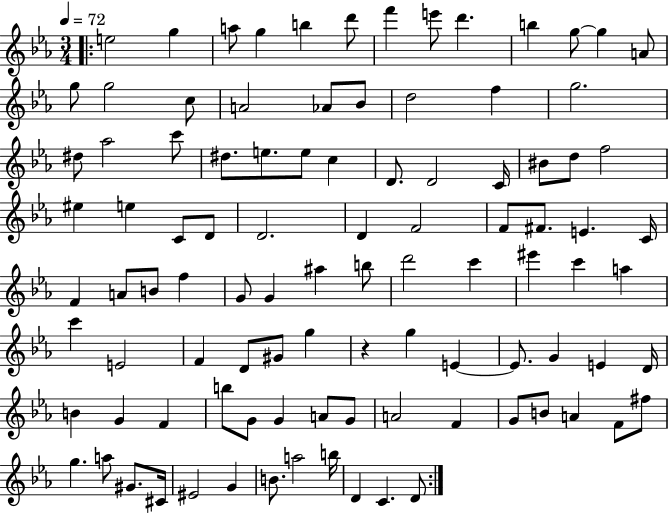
E5/h G5/q A5/e G5/q B5/q D6/e F6/q E6/e D6/q. B5/q G5/e G5/q A4/e G5/e G5/h C5/e A4/h Ab4/e Bb4/e D5/h F5/q G5/h. D#5/e Ab5/h C6/e D#5/e. E5/e. E5/e C5/q D4/e. D4/h C4/s B#4/e D5/e F5/h E#5/q E5/q C4/e D4/e D4/h. D4/q F4/h F4/e F#4/e. E4/q. C4/s F4/q A4/e B4/e F5/q G4/e G4/q A#5/q B5/e D6/h C6/q E#6/q C6/q A5/q C6/q E4/h F4/q D4/e G#4/e G5/q R/q G5/q E4/q E4/e. G4/q E4/q D4/s B4/q G4/q F4/q B5/e G4/e G4/q A4/e G4/e A4/h F4/q G4/e B4/e A4/q F4/e F#5/e G5/q. A5/e G#4/e. C#4/s E#4/h G4/q B4/e. A5/h B5/s D4/q C4/q. D4/e